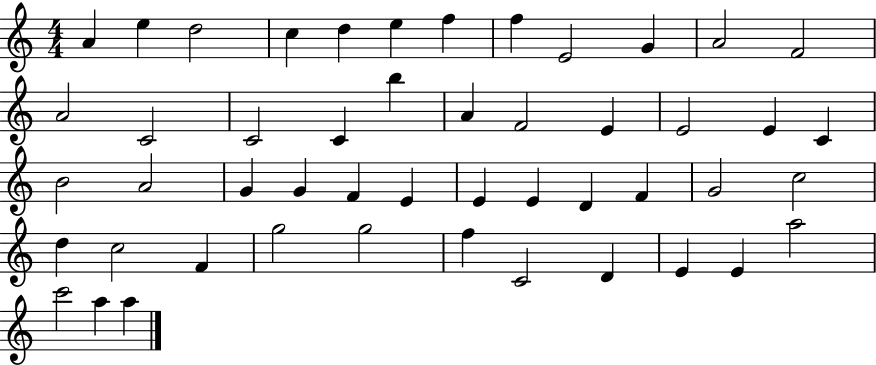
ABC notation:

X:1
T:
M:4/4
L:1/8
K:C
A2 e2 d4 | c2 d2 e2 f2 | f2 E4 G2 | A4 F4 |
A4 C4 | C4 C2 b2 | A2 F4 E2 | E4 E2 C2 |
B4 A4 | G2 G2 F2 E2 | E2 E2 D2 F2 | G4 c4 |
d2 c4 F2 | g4 g4 | f2 C4 D2 | E2 E2 a4 |
c'4 a2 a2 |]